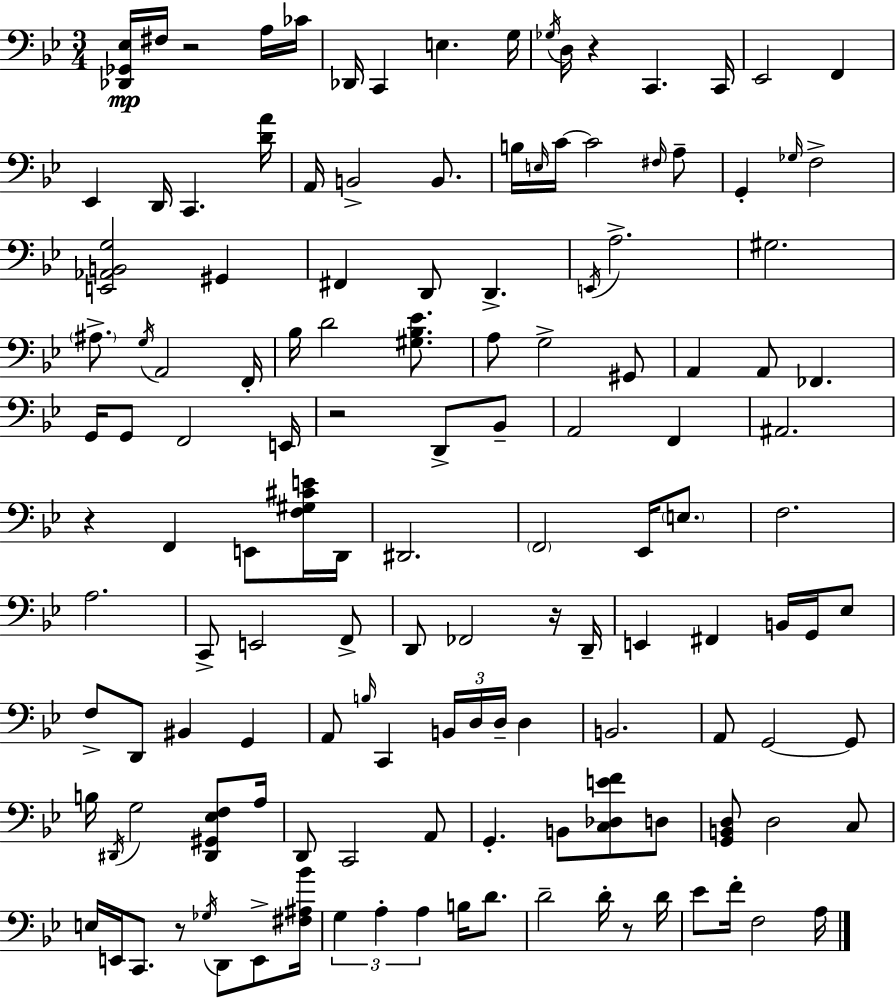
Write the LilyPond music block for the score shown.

{
  \clef bass
  \numericTimeSignature
  \time 3/4
  \key bes \major
  <des, ges, ees>16\mp fis16 r2 a16 ces'16 | des,16 c,4 e4. g16 | \acciaccatura { ges16 } d16 r4 c,4. c,16 | ees,2 f,4 | \break ees,4 d,16 c,4. <d' a'>16 | a,16 b,2-> b,8. | b16 \grace { e16 } c'16~ c'2 \grace { fis16 } a8-- | g,4-. \grace { ges16 } f2-> | \break <e, aes, b, g>2 gis,4 | fis,4 d,8 d,4.-> | \acciaccatura { e,16 } a2.-> | gis2. | \break \parenthesize ais8.-> \acciaccatura { g16 } a,2 f,16-. | bes16 d'2 <gis bes ees'>8. | a8 g2-> gis,8 | a,4 a,8 fes,4. | \break g,16 g,8 f,2 e,16 | r2 d,8-> bes,8-- | a,2 f,4 | ais,2. | \break r4 f,4 e,8 <f gis cis' e'>16 d,16 | dis,2. | \parenthesize f,2 ees,16 \parenthesize e8. | f2. | \break a2. | c,8-> e,2 f,8-> | d,8 fes,2 r16 d,16-- | e,4 fis,4 b,16 g,16 ees8 | \break f8-> d,8 bis,4 g,4 | a,8 \grace { b16 } c,4 \tuplet 3/2 { b,16 d16 d16-- } d4 | b,2. | a,8 g,2~ g,8 | \break b16 \acciaccatura { dis,16 } g2 <dis, gis, ees f>8 a16 | d,8 c,2 a,8 | g,4.-. b,8 <c des e' f'>8 d8 | <g, b, d>8 d2 c8 | \break e16 e,16 c,8. r8 \acciaccatura { ges16 } d,8 e,8-> <fis ais bes'>16 | \tuplet 3/2 { g4 a4-. a4 } b16 d'8. | d'2-- d'16-. r8 d'16 | ees'8 f'16-. f2 a16 | \break \bar "|."
}